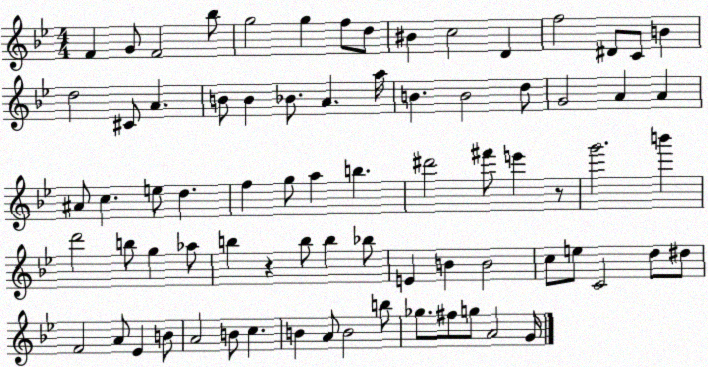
X:1
T:
M:4/4
L:1/8
K:Bb
F2 G F4 b | g4 g2 f d | ^B2 c4 D2 | f4 ^D C =B2 |
d4 ^C A3 | =B =B2 _B3/2 A3 a/2 | =B3 =B4 d | G4 A2 A2 |
^A c3 =e d3 | f2 g a2 =b3 | ^d'4 ^f' =e'2 z | g'6 =b'2 |
d'4 =b g2 _a | =b2 z2 =b =b2 _b | =E2 =B2 =B4 | c =e C4 d ^d |
F4 A E2 =B | A4 =B c3 | =B2 A =B4 =b | _g3/2 ^f =g A4 =G/2 |]